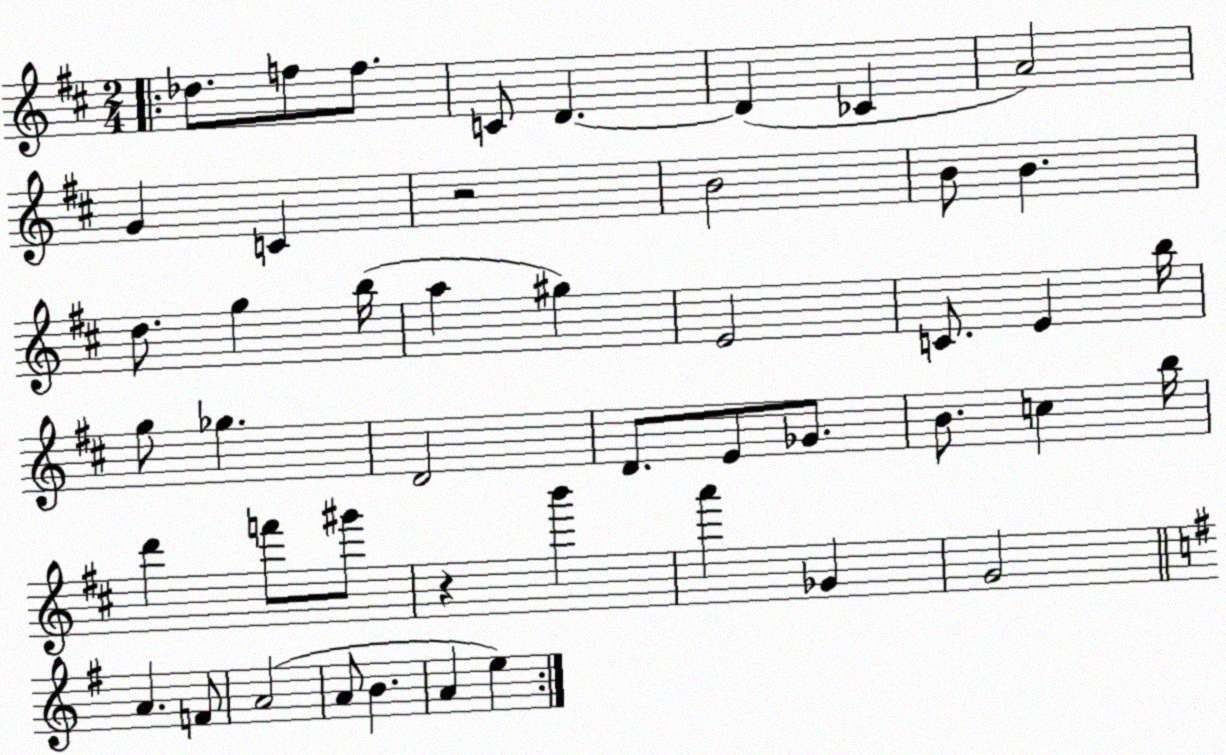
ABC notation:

X:1
T:
M:2/4
L:1/8
K:D
|: _d3/2 =f =f3/2 | =C D3- | (D2 _C2 | A4) |
G2 =C2 | z4 | B4 | B B3 |
d3/2 g2 (b/2 | a2 ^g2) | E4 | =C3/2 E2 b/2 |
g _g3 | D4 | D3/2 E _G3/2 | B3/2 =c2 b/2 |
d'2 =f' ^g' | z2 b'2 | a'2 _G2 | G4 ||
K:G
A3 =F | (A4 | A B3 | A2 e2) :|